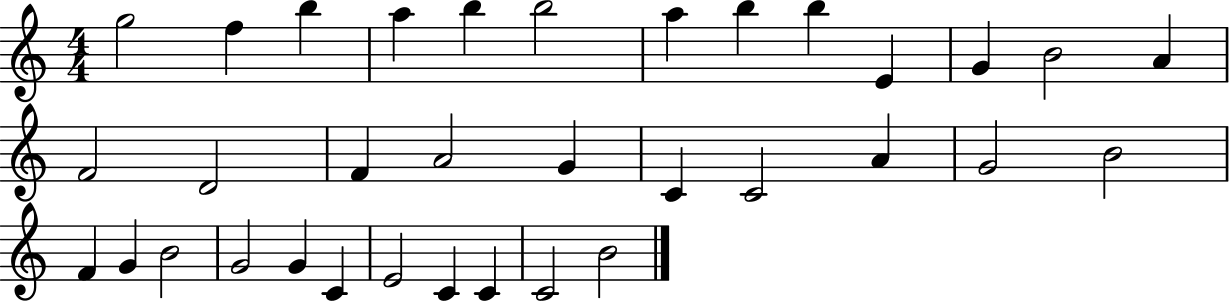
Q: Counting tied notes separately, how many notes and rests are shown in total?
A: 34